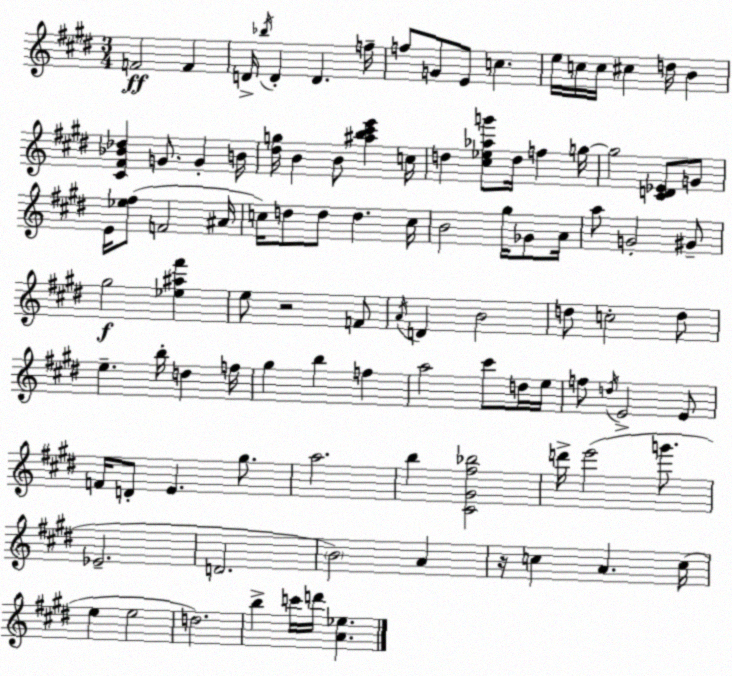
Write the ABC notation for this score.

X:1
T:
M:3/4
L:1/8
K:E
!ff!=F4 =F2 | !accent!=D/2 {/_b/2} .=D2 =D3 !tenuto!=f/2 | =f =G E =c3 | e/2 =c/2 =c/2 ^c2 =d/2 B2 |
[CF_B_d]2 =G3/2 .=G2 =B/2 | [d=g]/2 B2 B [^abc'e']2 =c/2 | =d2 [c_e_a=g'] =d/2 =f2 =g/2- | =g4 [C=D_E] =G |
E/2 ([_ef] =F4 ^A/2 | =c/2) =d =d =d3 =c/2 | B4 g/2 _G A/2 | a .=G4 !tenuto!^G |
!f!g4 [_e^af']2 | e z4 =F | {/A/2} =D2 B4 | =d .=c4 =d |
!tenuto!e3 .b/2 =d2 =f/2 | g2 b2 =f2 | a4 c' =d/2 e/2 | =f {/=d/2} !accent!E4 E |
=F/2 .=D E3 g3/2 | a6 | b2 [CGf_b]4 | !accent!=d'/2 (e'4 =g'3/2 |
!tenuto!_E6 | =D6 | B4) A2 | z/2 =c2 A3 (=c/2 |
e2 e4 | =d6) | !accent!b2 =c'/2 =d'/2 [A_e]3 |]